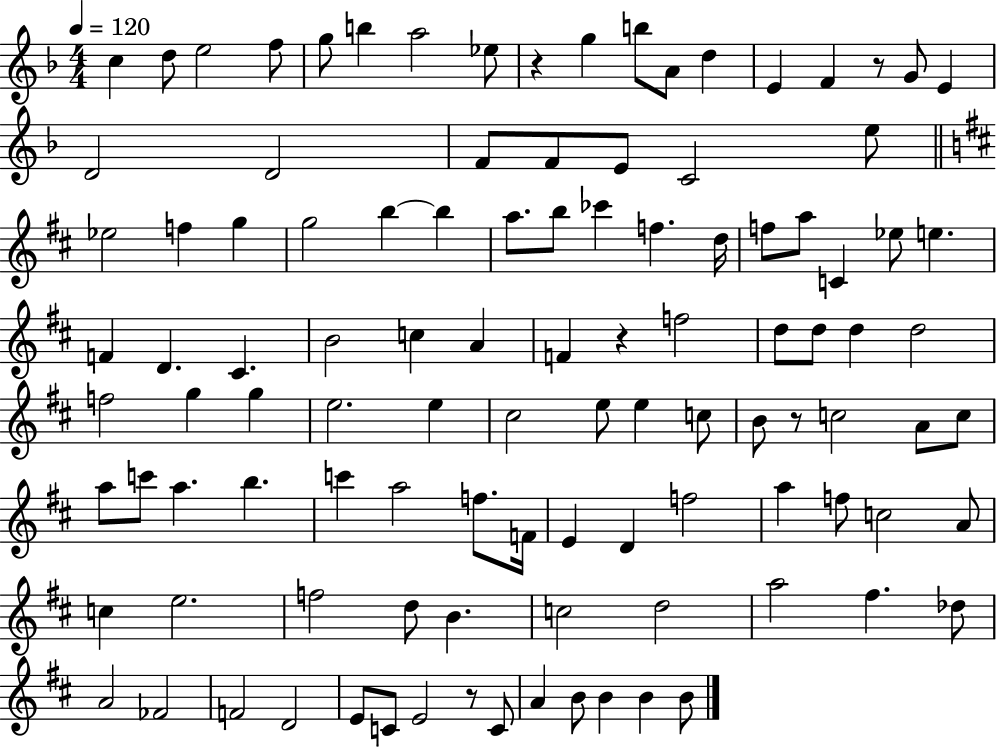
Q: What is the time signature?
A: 4/4